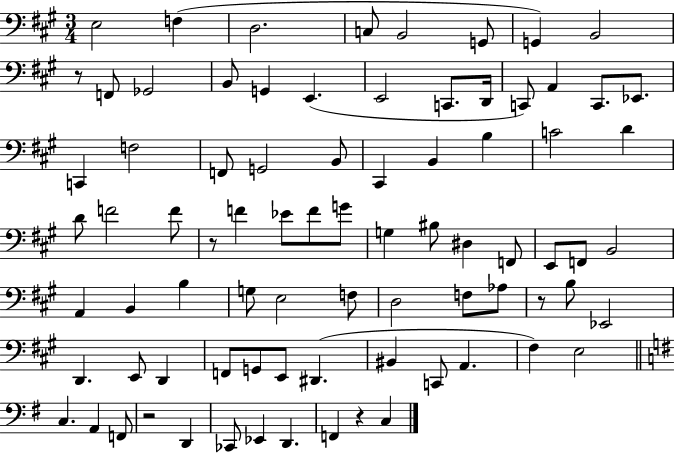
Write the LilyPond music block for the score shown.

{
  \clef bass
  \numericTimeSignature
  \time 3/4
  \key a \major
  e2 f4( | d2. | c8 b,2 g,8 | g,4) b,2 | \break r8 f,8 ges,2 | b,8 g,4 e,4.( | e,2 c,8. d,16 | c,8) a,4 c,8. ees,8. | \break c,4 f2 | f,8 g,2 b,8 | cis,4 b,4 b4 | c'2 d'4 | \break d'8 f'2 f'8 | r8 f'4 ees'8 f'8 g'8 | g4 bis8 dis4 f,8 | e,8 f,8 b,2 | \break a,4 b,4 b4 | g8 e2 f8 | d2 f8 aes8 | r8 b8 ees,2 | \break d,4. e,8 d,4 | f,8 g,8 e,8 dis,4.( | bis,4 c,8 a,4. | fis4) e2 | \break \bar "||" \break \key g \major c4. a,4 f,8 | r2 d,4 | ces,8 ees,4 d,4. | f,4 r4 c4 | \break \bar "|."
}